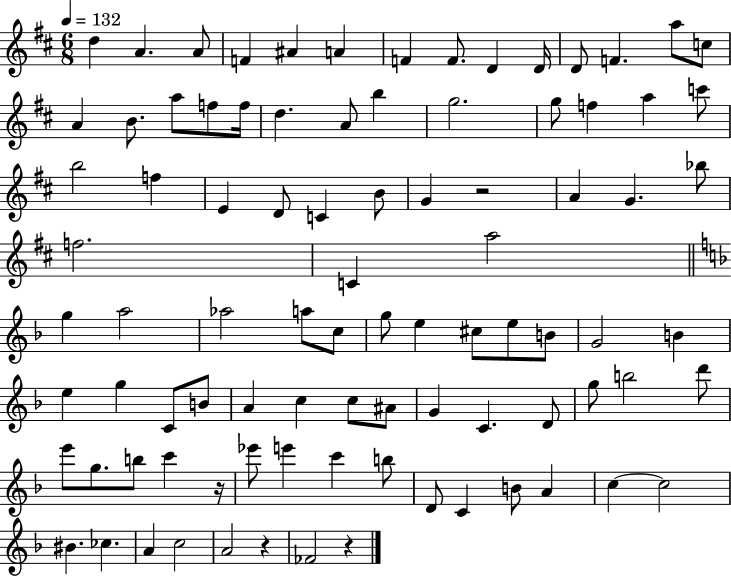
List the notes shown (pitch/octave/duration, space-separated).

D5/q A4/q. A4/e F4/q A#4/q A4/q F4/q F4/e. D4/q D4/s D4/e F4/q. A5/e C5/e A4/q B4/e. A5/e F5/e F5/s D5/q. A4/e B5/q G5/h. G5/e F5/q A5/q C6/e B5/h F5/q E4/q D4/e C4/q B4/e G4/q R/h A4/q G4/q. Bb5/e F5/h. C4/q A5/h G5/q A5/h Ab5/h A5/e C5/e G5/e E5/q C#5/e E5/e B4/e G4/h B4/q E5/q G5/q C4/e B4/e A4/q C5/q C5/e A#4/e G4/q C4/q. D4/e G5/e B5/h D6/e E6/e G5/e. B5/e C6/q R/s Eb6/e E6/q C6/q B5/e D4/e C4/q B4/e A4/q C5/q C5/h B#4/q. Cb5/q. A4/q C5/h A4/h R/q Fb4/h R/q